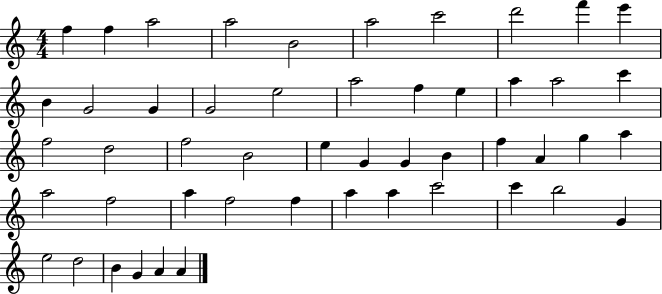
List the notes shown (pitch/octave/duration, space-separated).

F5/q F5/q A5/h A5/h B4/h A5/h C6/h D6/h F6/q E6/q B4/q G4/h G4/q G4/h E5/h A5/h F5/q E5/q A5/q A5/h C6/q F5/h D5/h F5/h B4/h E5/q G4/q G4/q B4/q F5/q A4/q G5/q A5/q A5/h F5/h A5/q F5/h F5/q A5/q A5/q C6/h C6/q B5/h G4/q E5/h D5/h B4/q G4/q A4/q A4/q